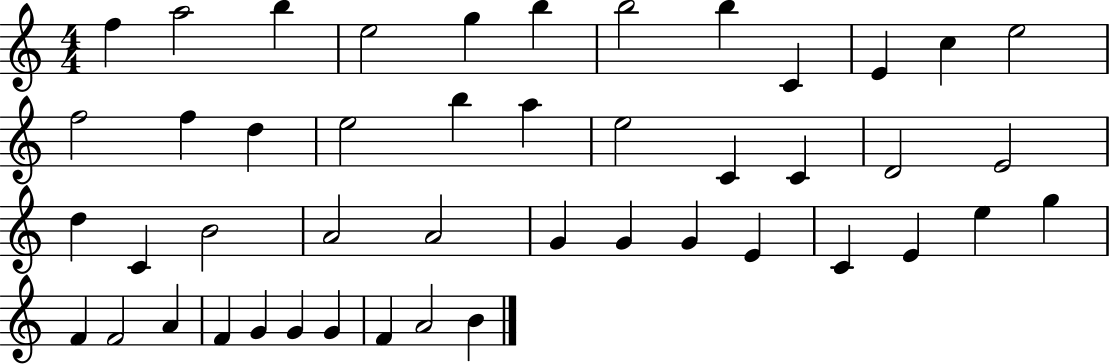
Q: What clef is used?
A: treble